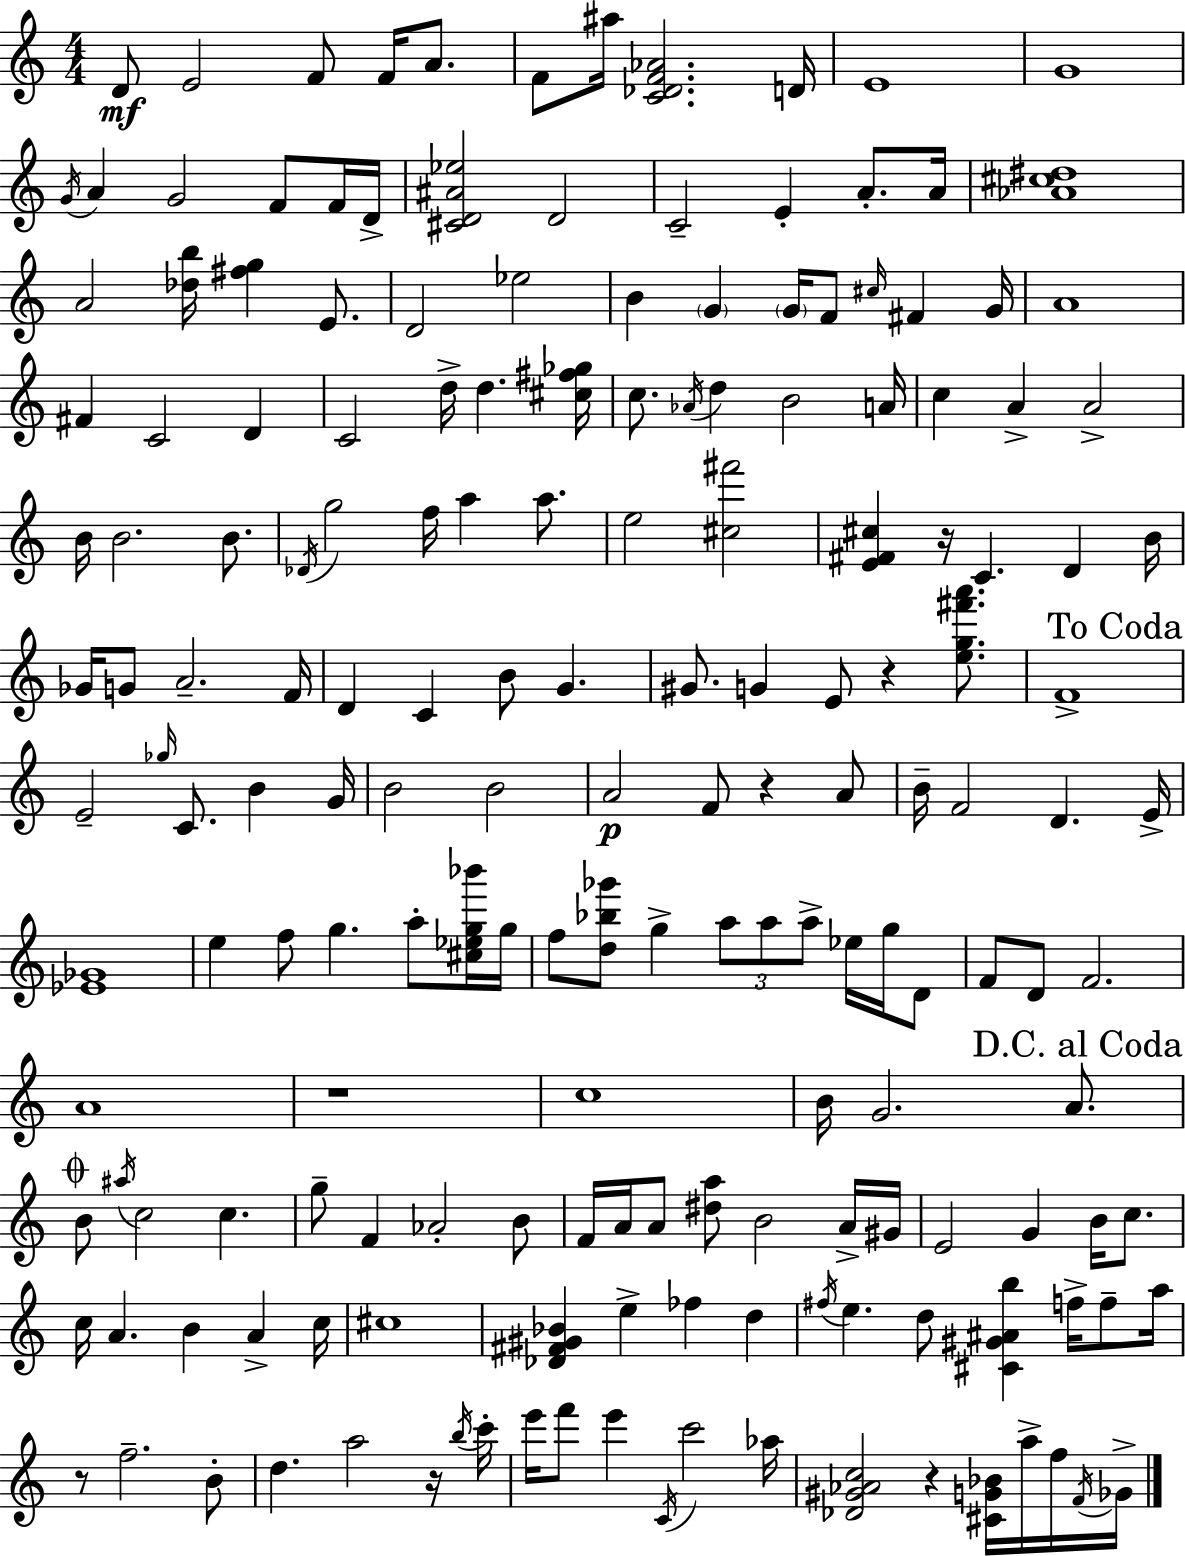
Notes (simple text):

D4/e E4/h F4/e F4/s A4/e. F4/e A#5/s [C4,Db4,F4,Ab4]/h. D4/s E4/w G4/w {G4/s} A4/q G4/h F4/e F4/s D4/s [C#4,D4,A#4,Eb5]/h D4/h C4/h E4/q A4/e. A4/s [Ab4,C#5,D#5]/w A4/h [Db5,B5]/s [F#5,G5]/q E4/e. D4/h Eb5/h B4/q G4/q G4/s F4/e {C#5/s} F#4/q G4/s A4/w F#4/q C4/h D4/q C4/h D5/s D5/q. [C#5,F#5,Gb5]/s C5/e. {Ab4/s} D5/q B4/h A4/s C5/q A4/q A4/h B4/s B4/h. B4/e. {Db4/s} G5/h F5/s A5/q A5/e. E5/h [C#5,F#6]/h [E4,F#4,C#5]/q R/s C4/q. D4/q B4/s Gb4/s G4/e A4/h. F4/s D4/q C4/q B4/e G4/q. G#4/e. G4/q E4/e R/q [E5,G5,F#6,A6]/e. F4/w E4/h {Gb5/s} C4/e. B4/q G4/s B4/h B4/h A4/h F4/e R/q A4/e B4/s F4/h D4/q. E4/s [Eb4,Gb4]/w E5/q F5/e G5/q. A5/e [C#5,Eb5,G5,Bb6]/s G5/s F5/e [D5,Bb5,Gb6]/e G5/q 3(A5/e A5/e A5/e) Eb5/s G5/s D4/e F4/e D4/e F4/h. A4/w R/w C5/w B4/s G4/h. A4/e. B4/e {A#5/s} C5/h C5/q. G5/e F4/q Ab4/h B4/e F4/s A4/s A4/e [D#5,A5]/e B4/h A4/s G#4/s E4/h G4/q B4/s C5/e. C5/s A4/q. B4/q A4/q C5/s C#5/w [Db4,F#4,G#4,Bb4]/q E5/q Fb5/q D5/q {F#5/s} E5/q. D5/e [C#4,G#4,A#4,B5]/q F5/s F5/e A5/s R/e F5/h. B4/e D5/q. A5/h R/s {B5/s} C6/s E6/s F6/e E6/q {C4/s} C6/h Ab5/s [Db4,G#4,Ab4,C5]/h R/q [C#4,G4,Bb4]/s A5/s F5/s {F4/s} Gb4/s